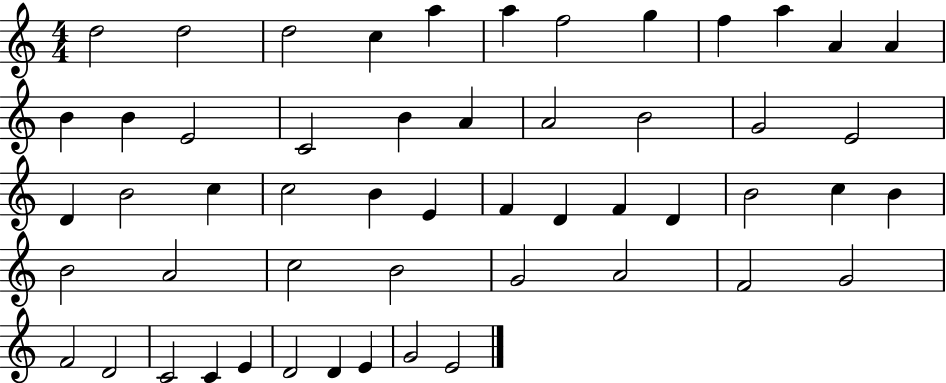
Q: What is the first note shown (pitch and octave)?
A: D5